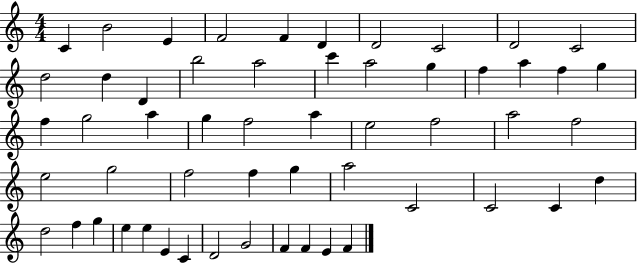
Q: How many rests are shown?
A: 0